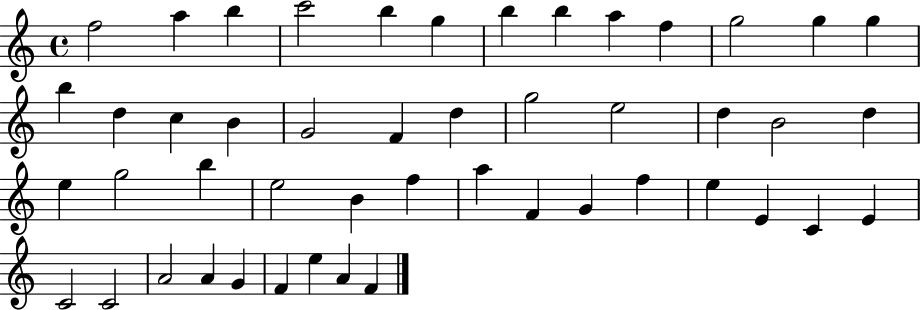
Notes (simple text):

F5/h A5/q B5/q C6/h B5/q G5/q B5/q B5/q A5/q F5/q G5/h G5/q G5/q B5/q D5/q C5/q B4/q G4/h F4/q D5/q G5/h E5/h D5/q B4/h D5/q E5/q G5/h B5/q E5/h B4/q F5/q A5/q F4/q G4/q F5/q E5/q E4/q C4/q E4/q C4/h C4/h A4/h A4/q G4/q F4/q E5/q A4/q F4/q